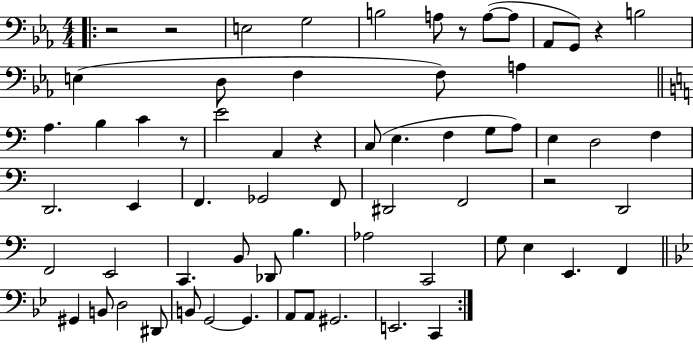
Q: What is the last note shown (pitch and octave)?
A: C2